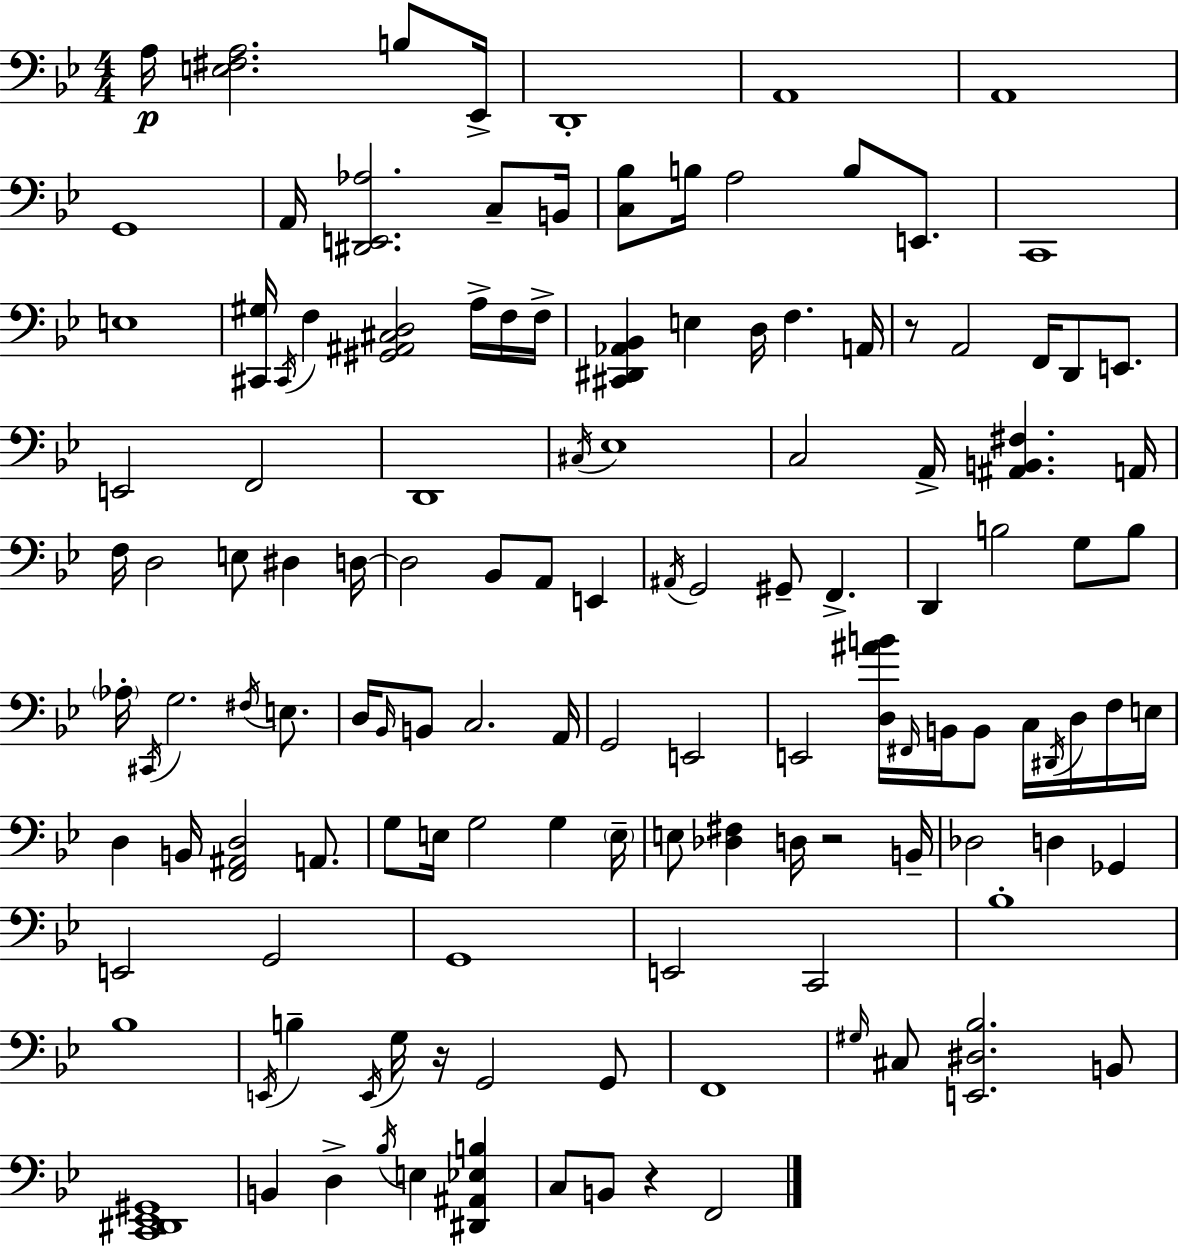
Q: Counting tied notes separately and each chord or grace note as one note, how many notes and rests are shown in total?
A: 130